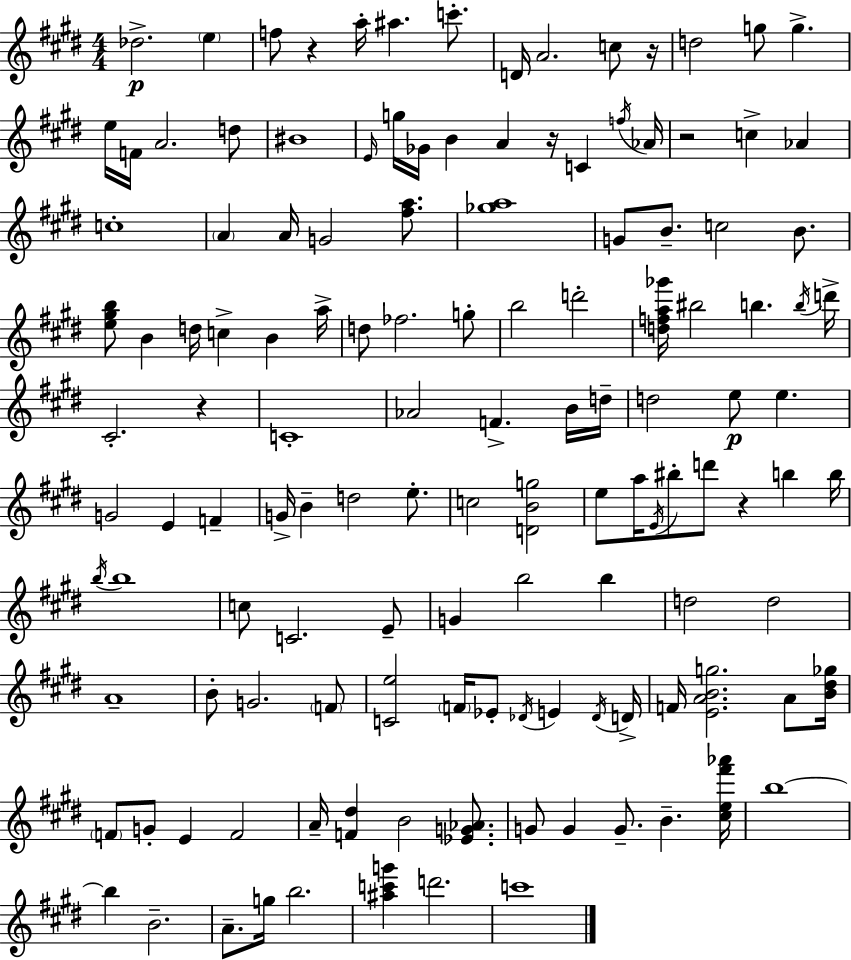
{
  \clef treble
  \numericTimeSignature
  \time 4/4
  \key e \major
  des''2.->\p \parenthesize e''4 | f''8 r4 a''16-. ais''4. c'''8.-. | d'16 a'2. c''8 r16 | d''2 g''8 g''4.-> | \break e''16 f'16 a'2. d''8 | bis'1 | \grace { e'16 } g''16 ges'16 b'4 a'4 r16 c'4 \acciaccatura { f''16 } aes'16 | r2 c''4-> aes'4 | \break c''1-. | \parenthesize a'4 a'16 g'2 <fis'' a''>8. | <ges'' a''>1 | g'8 b'8.-- c''2 b'8. | \break <e'' gis'' b''>8 b'4 d''16 c''4-> b'4 a''16-> | d''8 fes''2. g''8-. | b''2 d'''2-. | <d'' f'' a'' ges'''>16 bis''2 b''4. \acciaccatura { b''16 } d'''16-> | \break cis'2.-. r4 | c'1-. | aes'2 f'4.-> b'16 d''16-- | d''2 e''8\p e''4. | \break g'2 e'4 f'4-- | g'16-> b'4-- d''2 e''8.-. | c''2 <d' b' g''>2 | e''8 a''16 \acciaccatura { e'16 } bis''8-. d'''8 r4 b''4 b''16 | \break \acciaccatura { b''16 } b''1 | c''8 c'2. e'8-- | g'4 b''2 b''4 | d''2 d''2 | \break a'1-- | b'8-. g'2. \parenthesize f'8 | <c' e''>2 \parenthesize f'16 ees'8-. \acciaccatura { des'16 } e'4 \acciaccatura { des'16 } d'16-> | f'16 <e' a' b' g''>2. a'8 <b' dis'' ges''>16 | \break \parenthesize f'8 g'8-. e'4 f'2 | a'16-- <f' dis''>4 b'2 <ees' g' aes'>8. | g'8 g'4 g'8.-- b'4.-- <cis'' e'' fis''' aes'''>16 | b''1~ | \break b''4 b'2.-- | a'8.-- g''16 b''2. | <ais'' c''' g'''>4 d'''2. | c'''1 | \break \bar "|."
}